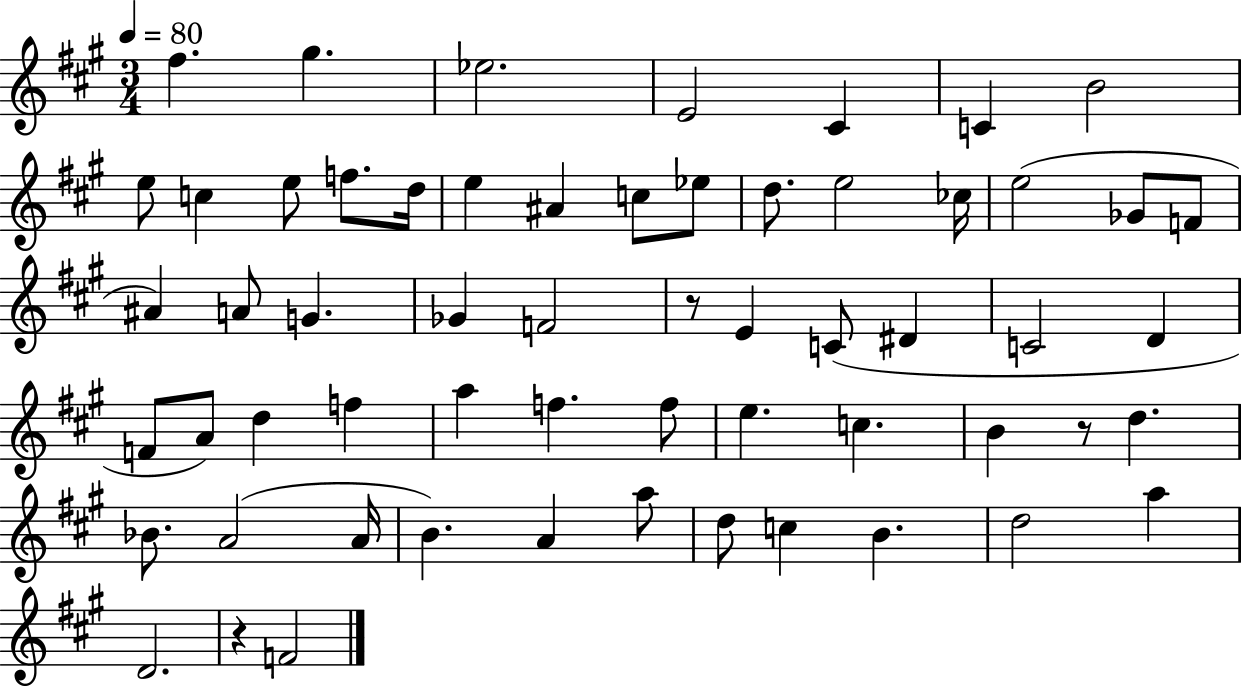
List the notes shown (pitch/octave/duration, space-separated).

F#5/q. G#5/q. Eb5/h. E4/h C#4/q C4/q B4/h E5/e C5/q E5/e F5/e. D5/s E5/q A#4/q C5/e Eb5/e D5/e. E5/h Cb5/s E5/h Gb4/e F4/e A#4/q A4/e G4/q. Gb4/q F4/h R/e E4/q C4/e D#4/q C4/h D4/q F4/e A4/e D5/q F5/q A5/q F5/q. F5/e E5/q. C5/q. B4/q R/e D5/q. Bb4/e. A4/h A4/s B4/q. A4/q A5/e D5/e C5/q B4/q. D5/h A5/q D4/h. R/q F4/h